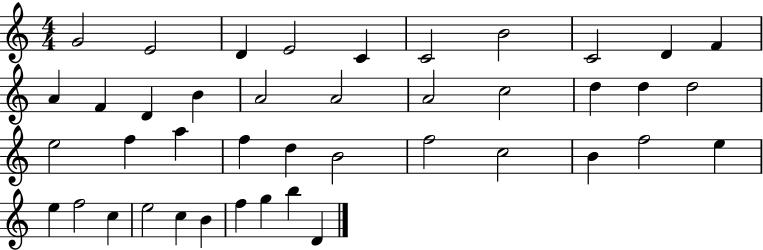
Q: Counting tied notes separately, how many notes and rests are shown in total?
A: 42